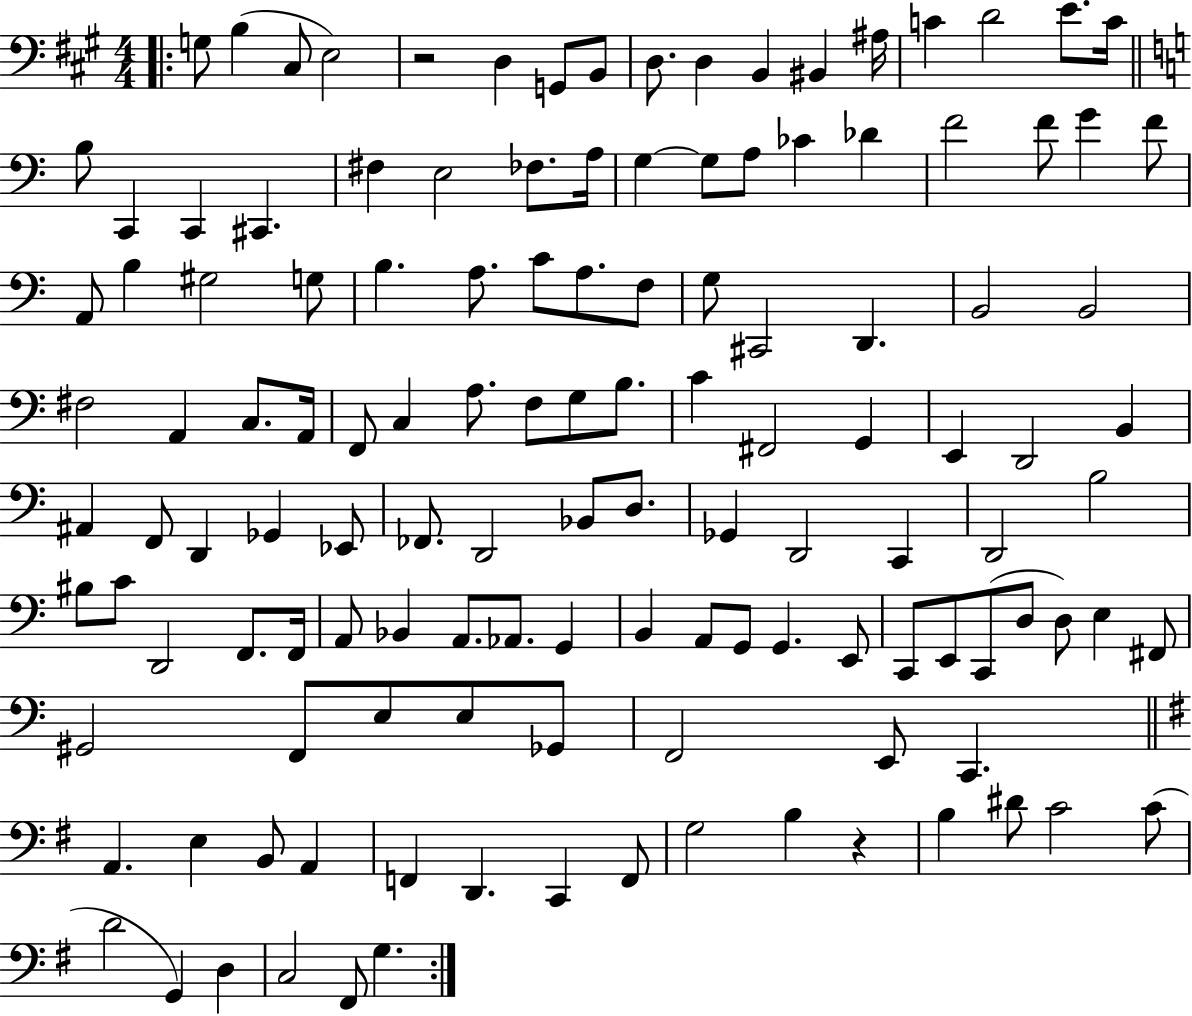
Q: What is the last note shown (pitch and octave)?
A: G3